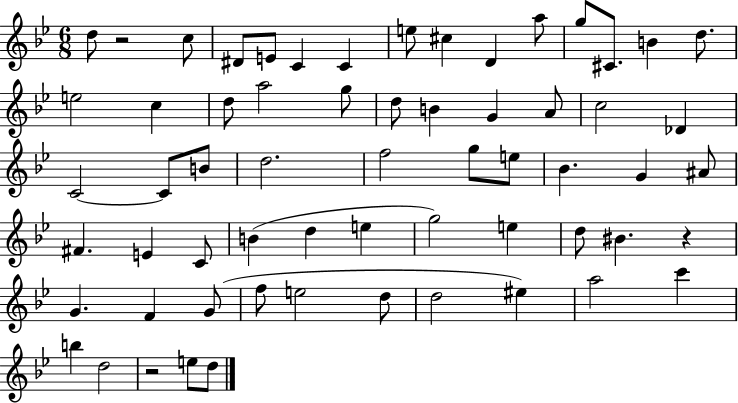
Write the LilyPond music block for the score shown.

{
  \clef treble
  \numericTimeSignature
  \time 6/8
  \key bes \major
  d''8 r2 c''8 | dis'8 e'8 c'4 c'4 | e''8 cis''4 d'4 a''8 | g''8 cis'8. b'4 d''8. | \break e''2 c''4 | d''8 a''2 g''8 | d''8 b'4 g'4 a'8 | c''2 des'4 | \break c'2~ c'8 b'8 | d''2. | f''2 g''8 e''8 | bes'4. g'4 ais'8 | \break fis'4. e'4 c'8 | b'4( d''4 e''4 | g''2) e''4 | d''8 bis'4. r4 | \break g'4. f'4 g'8( | f''8 e''2 d''8 | d''2 eis''4) | a''2 c'''4 | \break b''4 d''2 | r2 e''8 d''8 | \bar "|."
}